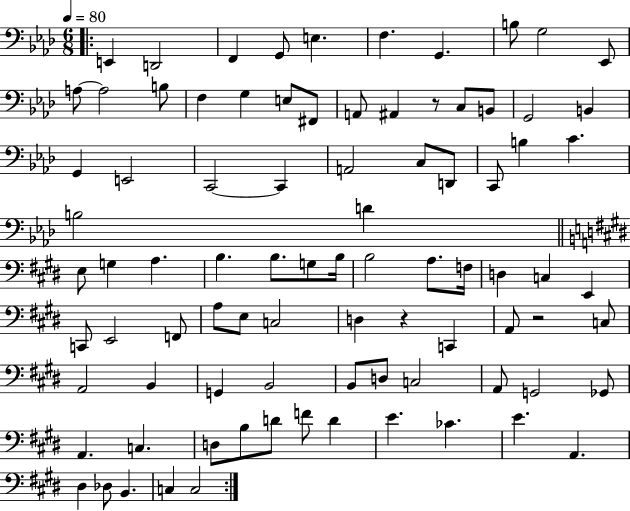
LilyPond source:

{
  \clef bass
  \numericTimeSignature
  \time 6/8
  \key aes \major
  \tempo 4 = 80
  \repeat volta 2 { \bar ".|:" e,4 d,2 | f,4 g,8 e4. | f4. g,4. | b8 g2 ees,8 | \break a8~ a2 b8 | f4 g4 e8 fis,8 | a,8 ais,4 r8 c8 b,8 | g,2 b,4 | \break g,4 e,2 | c,2~ c,4 | a,2 c8 d,8 | c,8 b4 c'4. | \break b2 d'4 | \bar "||" \break \key e \major e8 g4 a4. | b4. b8. g8 b16 | b2 a8. f16 | d4 c4 e,4 | \break c,8 e,2 f,8 | a8 e8 c2 | d4 r4 c,4 | a,8 r2 c8 | \break a,2 b,4 | g,4 b,2 | b,8 d8 c2 | a,8 g,2 ges,8 | \break a,4. c4. | d8 b8 d'8 f'8 d'4 | e'4. ces'4. | e'4. a,4. | \break dis4 des8 b,4. | c4 c2 | }
}